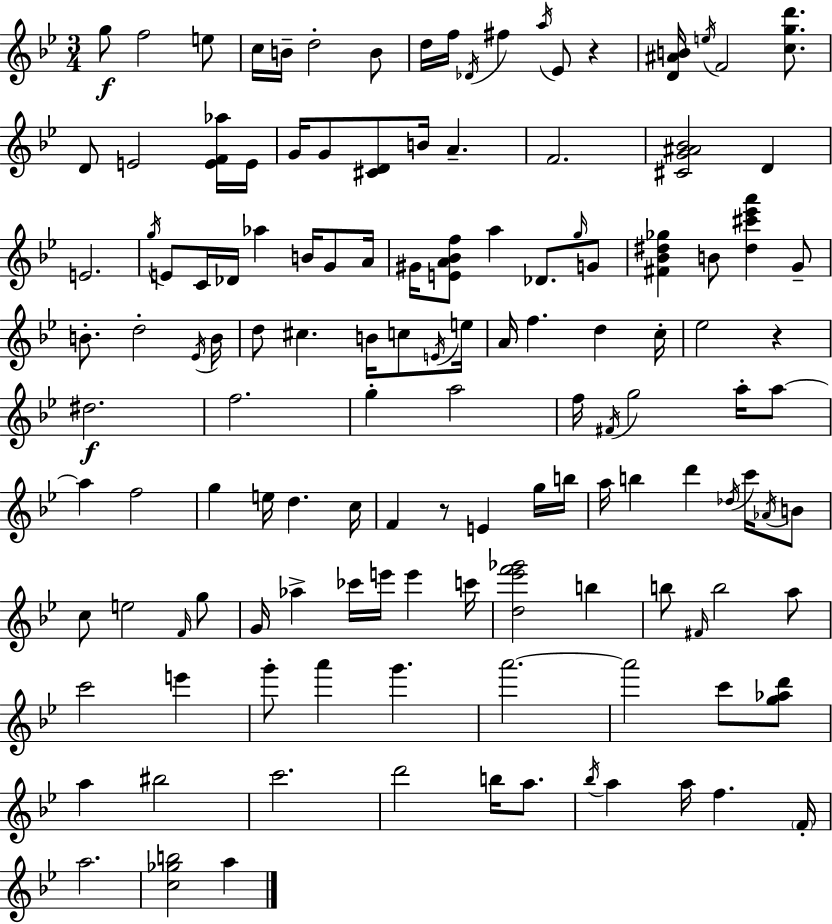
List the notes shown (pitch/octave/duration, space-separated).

G5/e F5/h E5/e C5/s B4/s D5/h B4/e D5/s F5/s {Db4/s} F#5/q {A5/s} Eb4/e R/q [D4,A#4,B4]/s {E5/s} F4/h [C5,G5,D6]/e. D4/e E4/h [E4,F4,Ab5]/s E4/s G4/s G4/e [C#4,D4]/e B4/s A4/q. F4/h. [C#4,G4,A#4,Bb4]/h D4/q E4/h. {G5/s} E4/e C4/s Db4/s Ab5/q B4/s G4/e A4/s G#4/s [E4,A4,Bb4,F5]/e A5/q Db4/e. {G5/s} G4/e [F#4,Bb4,D#5,Gb5]/q B4/e [D#5,C#6,Eb6,A6]/q G4/e B4/e. D5/h {Eb4/s} B4/s D5/e C#5/q. B4/s C5/e {E4/s} E5/s A4/s F5/q. D5/q C5/s Eb5/h R/q D#5/h. F5/h. G5/q A5/h F5/s {F#4/s} G5/h A5/s A5/e A5/q F5/h G5/q E5/s D5/q. C5/s F4/q R/e E4/q G5/s B5/s A5/s B5/q D6/q {Db5/s} C6/s {Ab4/s} B4/e C5/e E5/h {F4/s} G5/e G4/s Ab5/q Cb6/s E6/s E6/q C6/s [D5,Eb6,F6,Gb6]/h B5/q B5/e {F#4/s} B5/h A5/e C6/h E6/q G6/e A6/q G6/q. A6/h. A6/h C6/e [G5,Ab5,D6]/e A5/q B#5/h C6/h. D6/h B5/s A5/e. {Bb5/s} A5/q A5/s F5/q. F4/s A5/h. [C5,Gb5,B5]/h A5/q